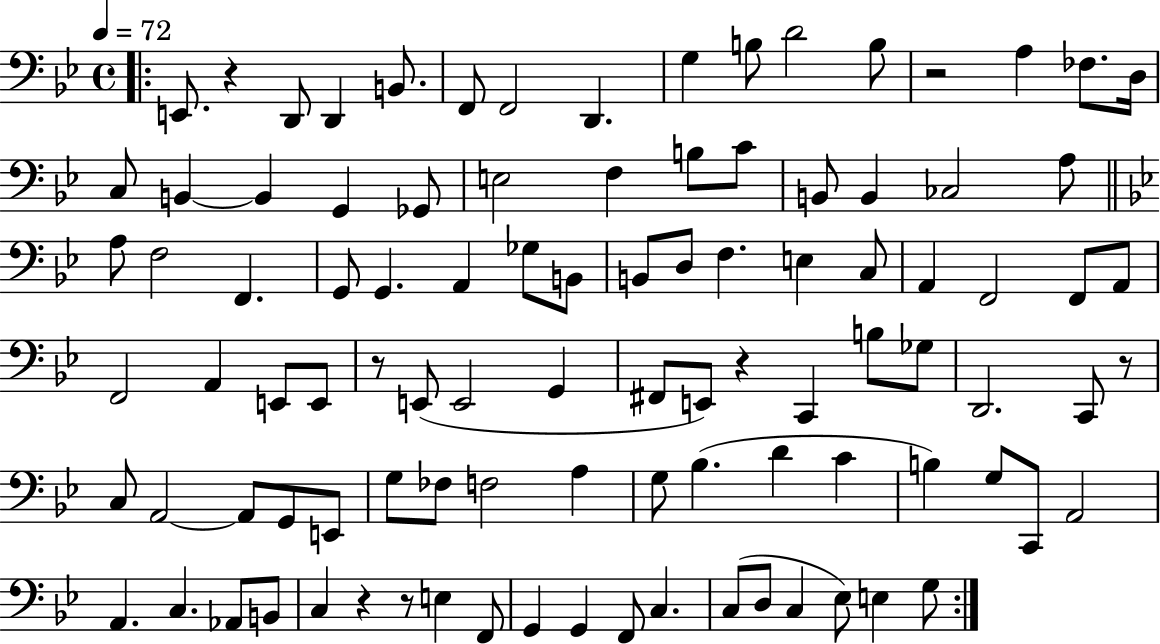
E2/e. R/q D2/e D2/q B2/e. F2/e F2/h D2/q. G3/q B3/e D4/h B3/e R/h A3/q Fb3/e. D3/s C3/e B2/q B2/q G2/q Gb2/e E3/h F3/q B3/e C4/e B2/e B2/q Cb3/h A3/e A3/e F3/h F2/q. G2/e G2/q. A2/q Gb3/e B2/e B2/e D3/e F3/q. E3/q C3/e A2/q F2/h F2/e A2/e F2/h A2/q E2/e E2/e R/e E2/e E2/h G2/q F#2/e E2/e R/q C2/q B3/e Gb3/e D2/h. C2/e R/e C3/e A2/h A2/e G2/e E2/e G3/e Fb3/e F3/h A3/q G3/e Bb3/q. D4/q C4/q B3/q G3/e C2/e A2/h A2/q. C3/q. Ab2/e B2/e C3/q R/q R/e E3/q F2/e G2/q G2/q F2/e C3/q. C3/e D3/e C3/q Eb3/e E3/q G3/e